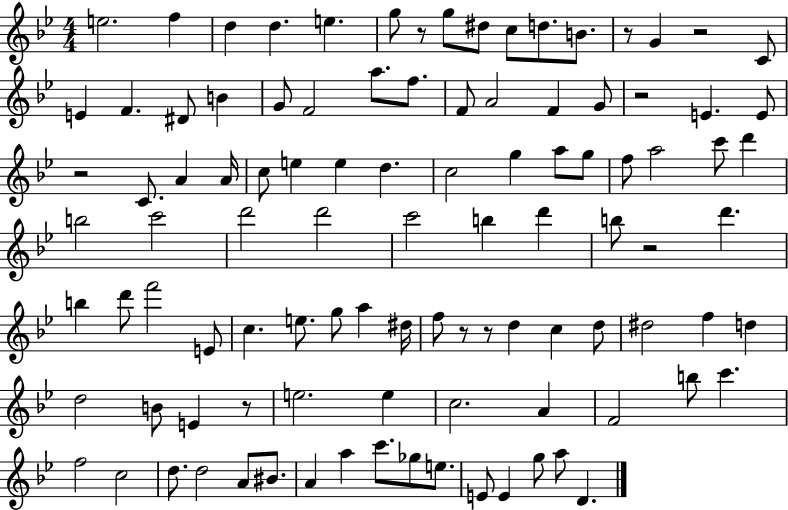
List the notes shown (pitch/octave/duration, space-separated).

E5/h. F5/q D5/q D5/q. E5/q. G5/e R/e G5/e D#5/e C5/e D5/e. B4/e. R/e G4/q R/h C4/e E4/q F4/q. D#4/e B4/q G4/e F4/h A5/e. F5/e. F4/e A4/h F4/q G4/e R/h E4/q. E4/e R/h C4/e. A4/q A4/s C5/e E5/q E5/q D5/q. C5/h G5/q A5/e G5/e F5/e A5/h C6/e D6/q B5/h C6/h D6/h D6/h C6/h B5/q D6/q B5/e R/h D6/q. B5/q D6/e F6/h E4/e C5/q. E5/e. G5/e A5/q D#5/s F5/e R/e R/e D5/q C5/q D5/e D#5/h F5/q D5/q D5/h B4/e E4/q R/e E5/h. E5/q C5/h. A4/q F4/h B5/e C6/q. F5/h C5/h D5/e. D5/h A4/e B#4/e. A4/q A5/q C6/e. Gb5/e E5/e. E4/e E4/q G5/e A5/e D4/q.